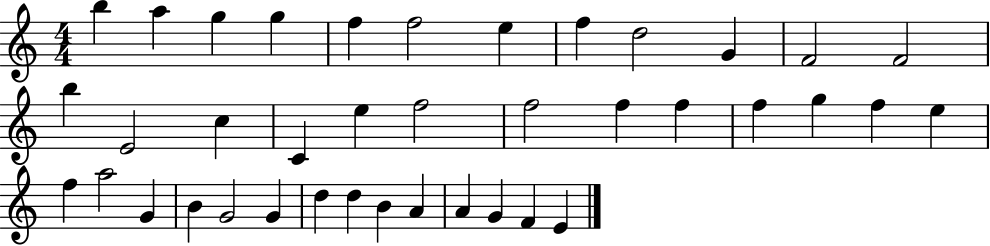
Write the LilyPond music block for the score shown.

{
  \clef treble
  \numericTimeSignature
  \time 4/4
  \key c \major
  b''4 a''4 g''4 g''4 | f''4 f''2 e''4 | f''4 d''2 g'4 | f'2 f'2 | \break b''4 e'2 c''4 | c'4 e''4 f''2 | f''2 f''4 f''4 | f''4 g''4 f''4 e''4 | \break f''4 a''2 g'4 | b'4 g'2 g'4 | d''4 d''4 b'4 a'4 | a'4 g'4 f'4 e'4 | \break \bar "|."
}